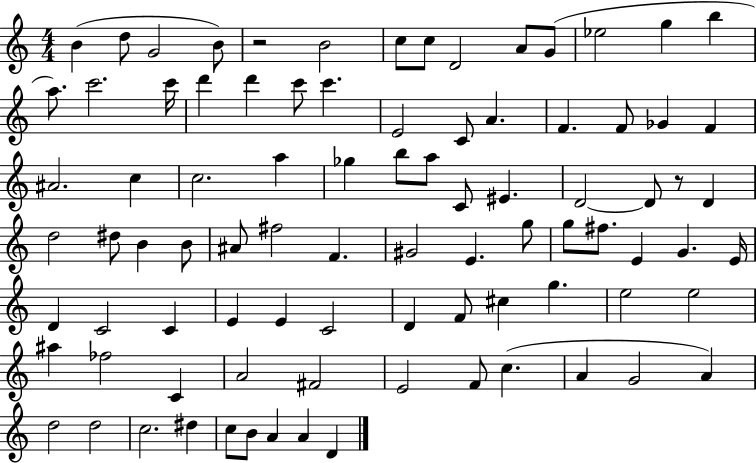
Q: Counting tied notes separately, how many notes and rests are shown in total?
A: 88